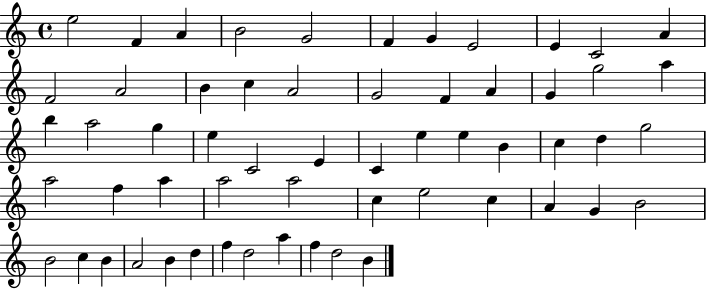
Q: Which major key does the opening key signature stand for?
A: C major